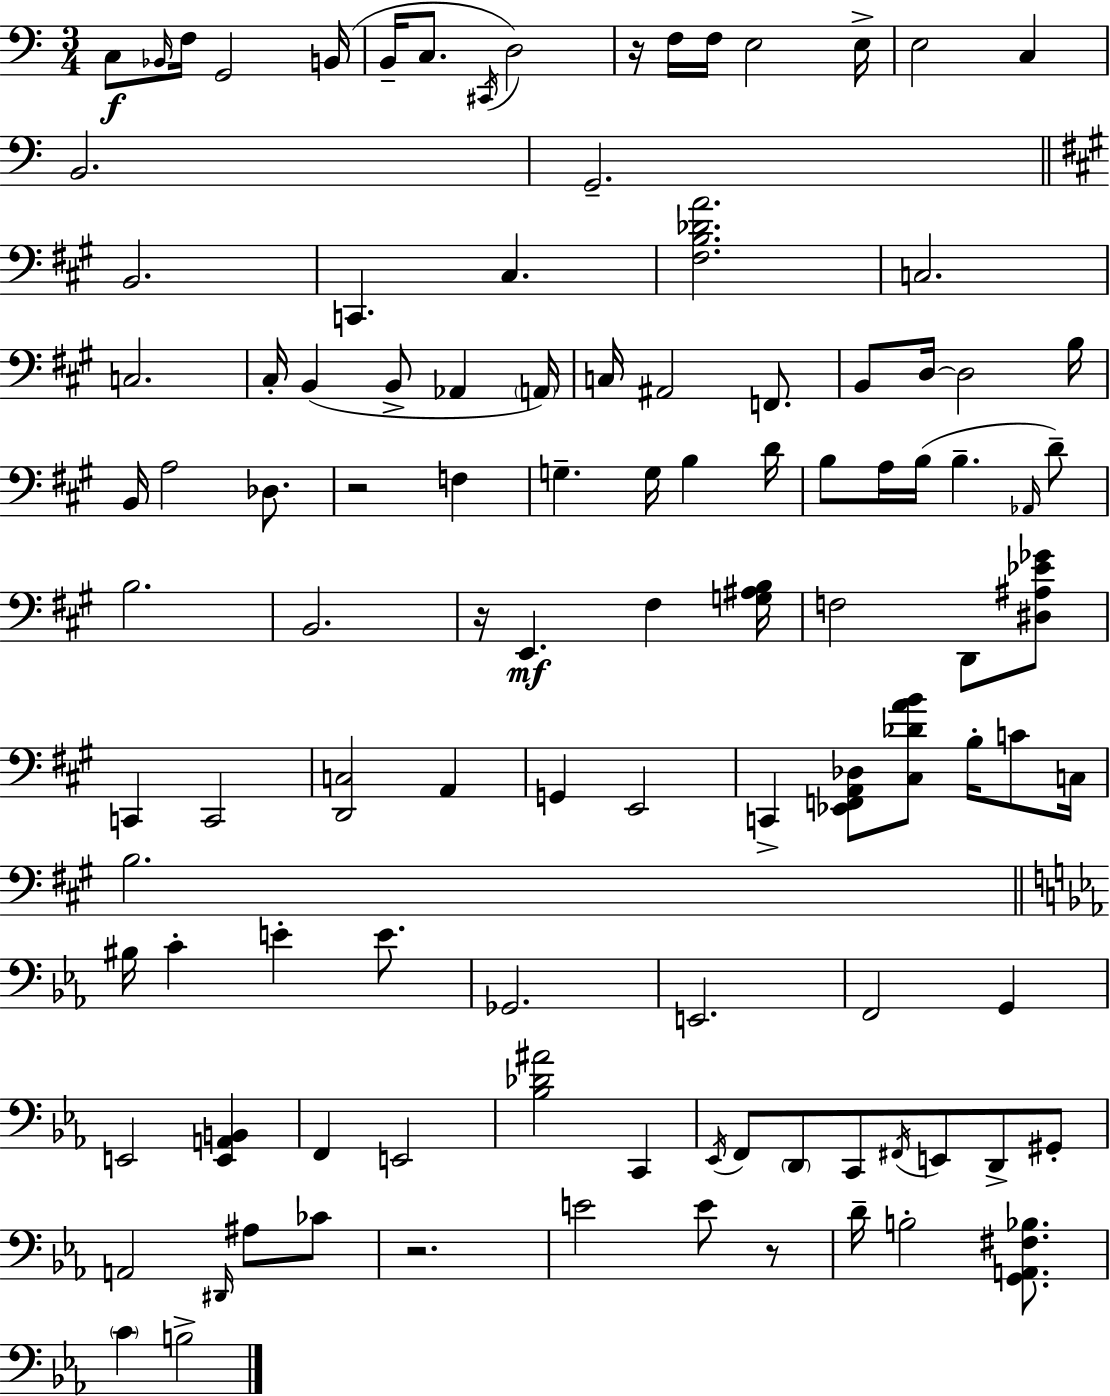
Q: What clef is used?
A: bass